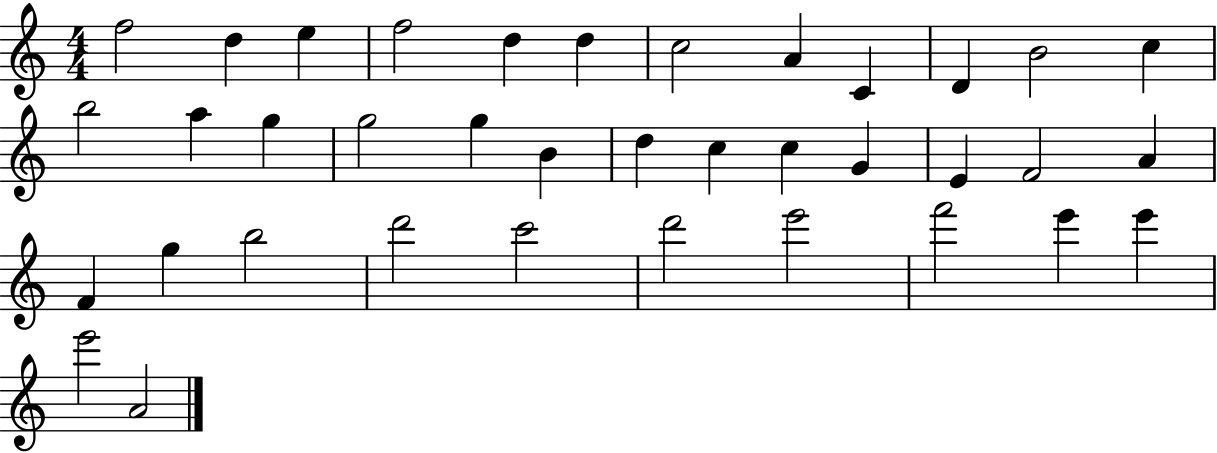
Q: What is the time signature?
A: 4/4